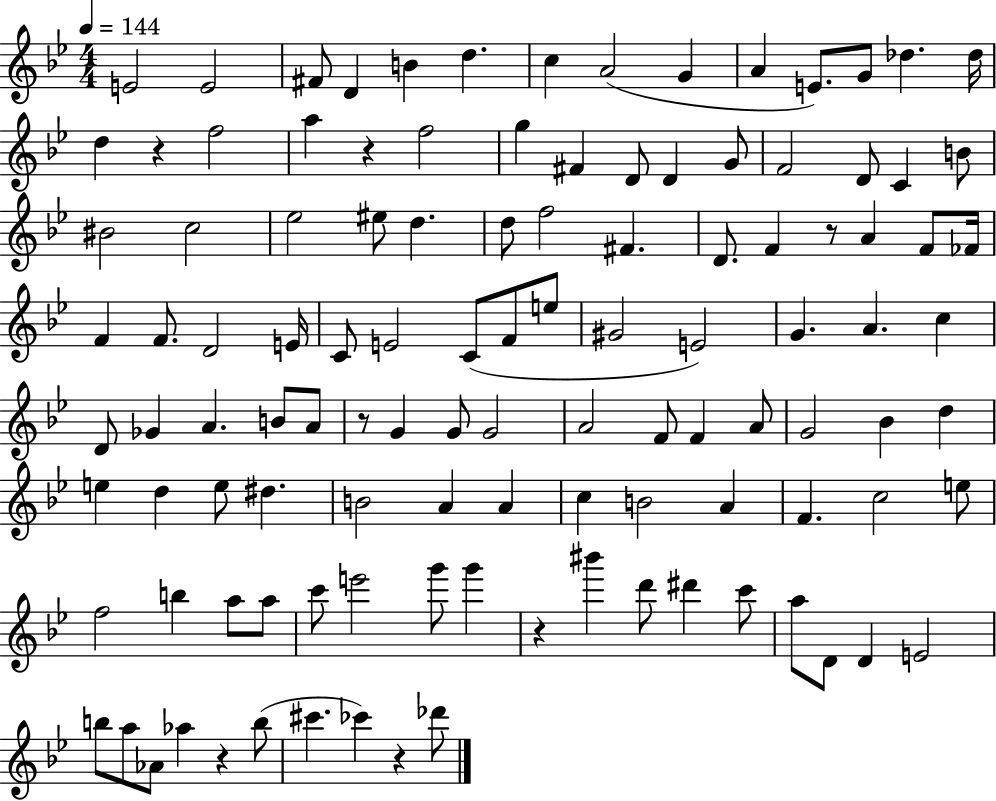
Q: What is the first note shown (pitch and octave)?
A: E4